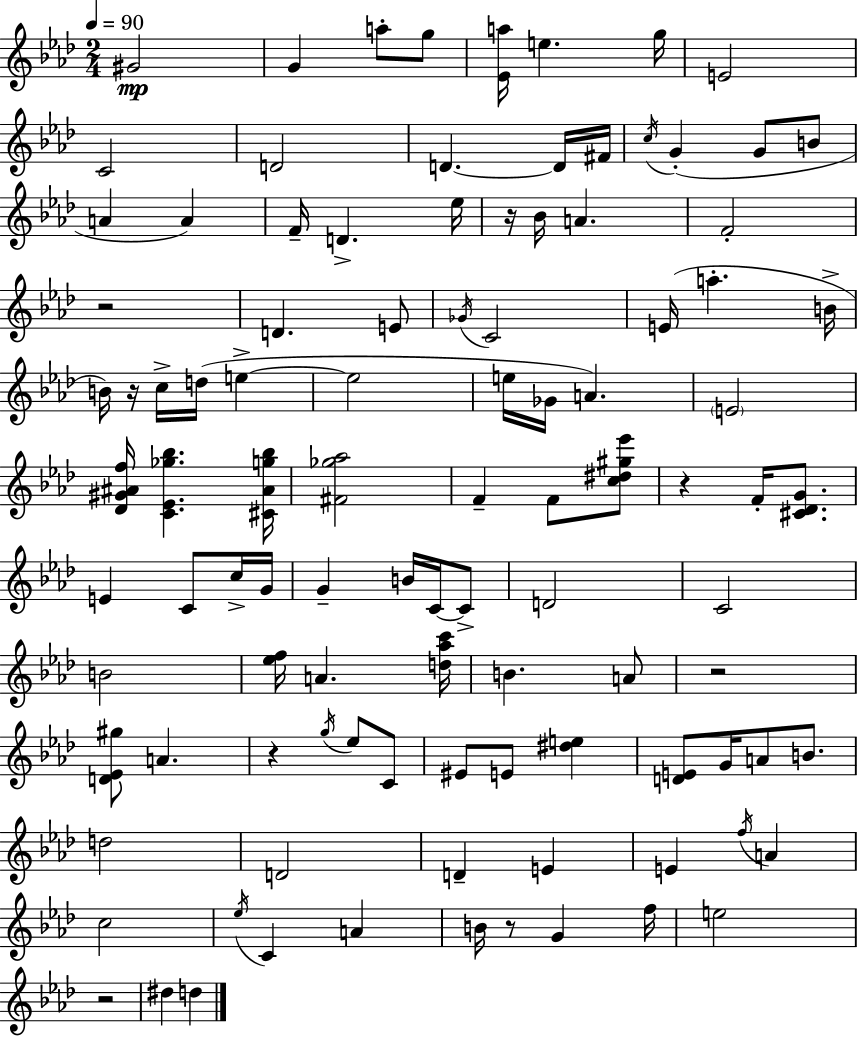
G#4/h G4/q A5/e G5/e [Eb4,A5]/s E5/q. G5/s E4/h C4/h D4/h D4/q. D4/s F#4/s {C5/s} G4/q G4/e B4/e A4/q A4/q F4/s D4/q. Eb5/s R/s Bb4/s A4/q. F4/h R/h D4/q. E4/e {Gb4/s} C4/h E4/s A5/q. B4/s B4/s R/s C5/s D5/s E5/q E5/h E5/s Gb4/s A4/q. E4/h [Db4,G#4,A#4,F5]/s [C4,Eb4,Gb5,Bb5]/q. [C#4,A#4,G5,Bb5]/s [F#4,Gb5,Ab5]/h F4/q F4/e [C5,D#5,G#5,Eb6]/e R/q F4/s [C#4,Db4,G4]/e. E4/q C4/e C5/s G4/s G4/q B4/s C4/s C4/e D4/h C4/h B4/h [Eb5,F5]/s A4/q. [D5,Ab5,C6]/s B4/q. A4/e R/h [D4,Eb4,G#5]/e A4/q. R/q {G5/s} Eb5/e C4/e E#4/e E4/e [D#5,E5]/q [D4,E4]/e G4/s A4/e B4/e. D5/h D4/h D4/q E4/q E4/q {F5/s} A4/q C5/h {Eb5/s} C4/q A4/q B4/s R/e G4/q F5/s E5/h R/h D#5/q D5/q